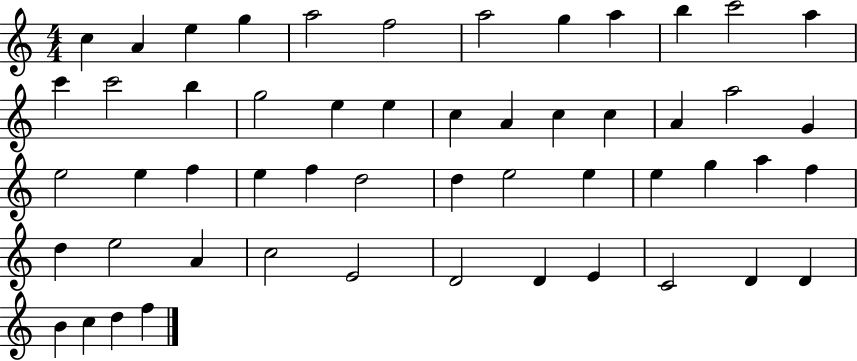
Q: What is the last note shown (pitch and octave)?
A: F5